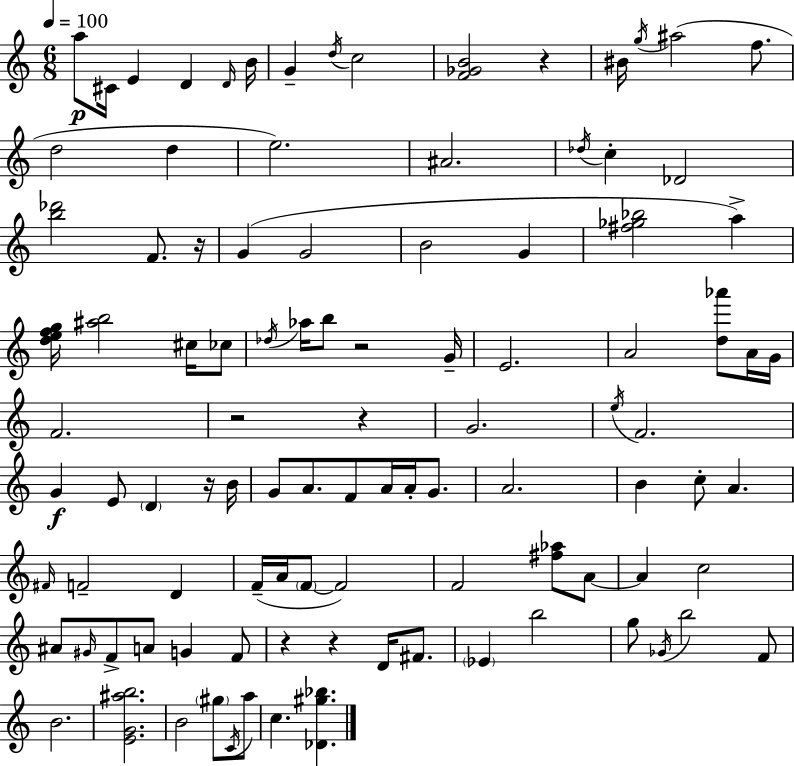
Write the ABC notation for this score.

X:1
T:
M:6/8
L:1/8
Q:1/4=100
K:C
!p!a ^C/2 E2 D2 {D/2} B/2 | !tenuto!G2 {/d/2} c4 | [F_GB]4 z2 | ^B/2 {/g/2} (^a4 f3/2 |
d4 d2 | e6) | ^A6 | {/_d/2} .c2 _D4 |
[b_d']4 F3/2 z/2 | (G2 G4 | B4 G2 | [^f_g_b]4 !accent!a2) |
[defg]/2 [^ab]4 ^c/2 _c | {/_d/2} _a/2 b z4 !tenuto!G/2 | E6 | A4 [d_a'] =A/2 G/2 |
F6 | z4 z2 | G6 | {/e/2} F6 |
!f!G2 E D2 z/2 B/2 | G A3/2 F A/2 .A/2 G3/2 | A6 | B2 .c A3 |
{^F/2} !tenuto!=F4 D2 | (!tenuto!F/2 A/2 F- F4) | F4 [^f_a] =A- | A2 c4 |
^A {^G/2} !accent!F =A =G2 F | z2 z2 D/2 ^F3/2 | _E2 b4 | g {/_G/2} b4 F |
B6 | [EG^ab]6 | B4 ^g {/C/2} a | c3 [_D^g_b]3 |]